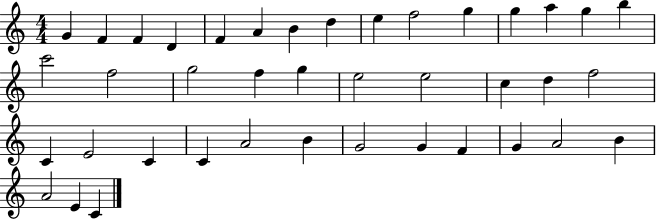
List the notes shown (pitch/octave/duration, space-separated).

G4/q F4/q F4/q D4/q F4/q A4/q B4/q D5/q E5/q F5/h G5/q G5/q A5/q G5/q B5/q C6/h F5/h G5/h F5/q G5/q E5/h E5/h C5/q D5/q F5/h C4/q E4/h C4/q C4/q A4/h B4/q G4/h G4/q F4/q G4/q A4/h B4/q A4/h E4/q C4/q